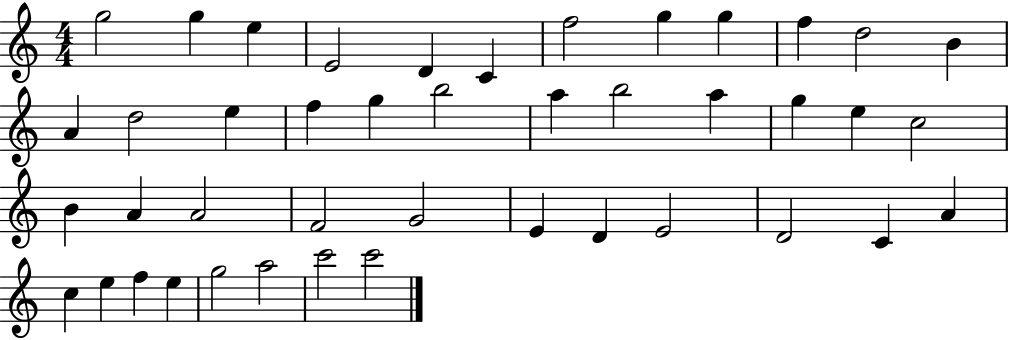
G5/h G5/q E5/q E4/h D4/q C4/q F5/h G5/q G5/q F5/q D5/h B4/q A4/q D5/h E5/q F5/q G5/q B5/h A5/q B5/h A5/q G5/q E5/q C5/h B4/q A4/q A4/h F4/h G4/h E4/q D4/q E4/h D4/h C4/q A4/q C5/q E5/q F5/q E5/q G5/h A5/h C6/h C6/h